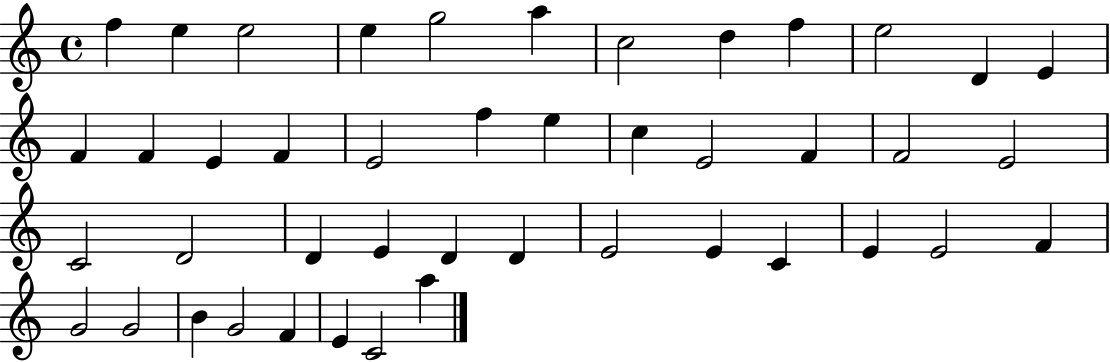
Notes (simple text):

F5/q E5/q E5/h E5/q G5/h A5/q C5/h D5/q F5/q E5/h D4/q E4/q F4/q F4/q E4/q F4/q E4/h F5/q E5/q C5/q E4/h F4/q F4/h E4/h C4/h D4/h D4/q E4/q D4/q D4/q E4/h E4/q C4/q E4/q E4/h F4/q G4/h G4/h B4/q G4/h F4/q E4/q C4/h A5/q